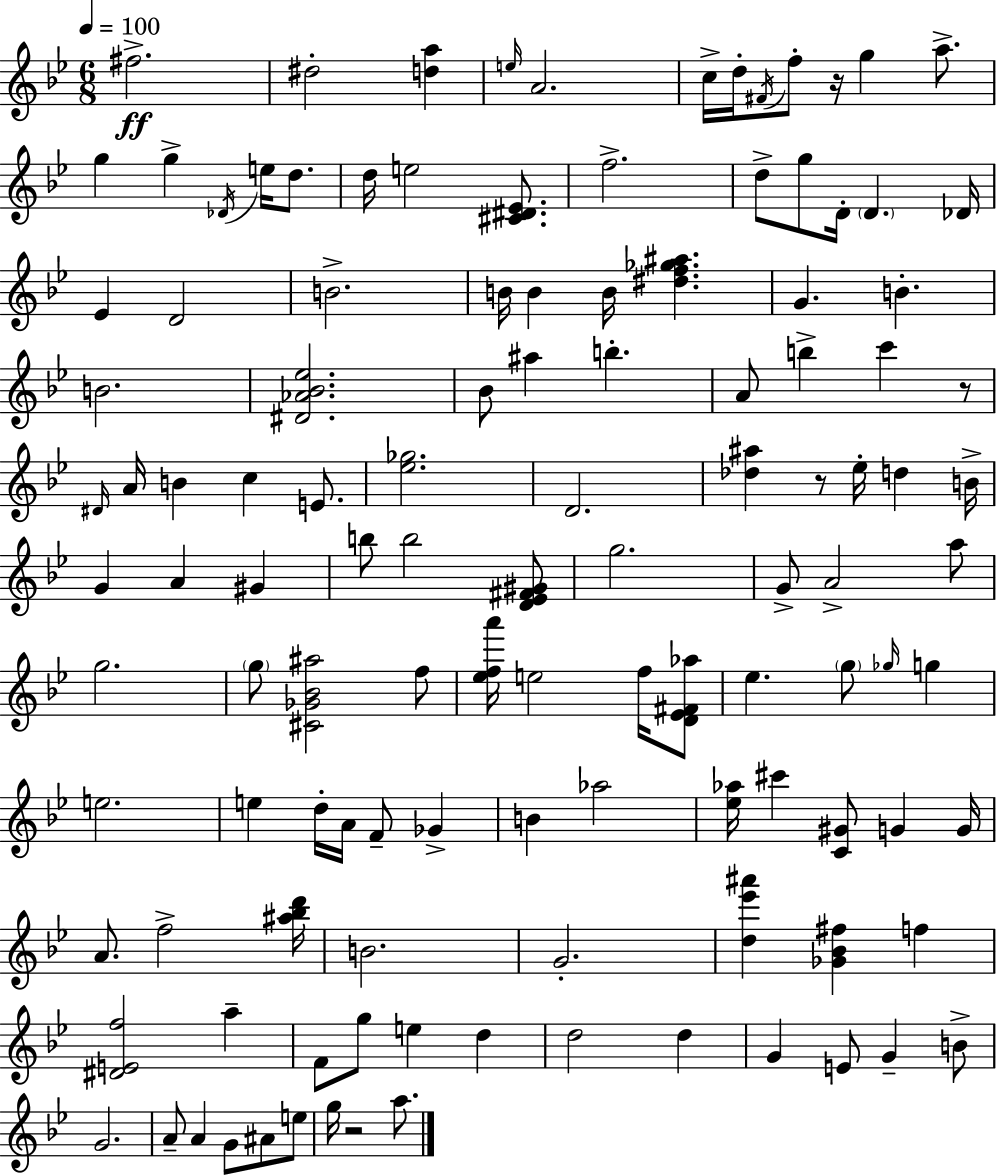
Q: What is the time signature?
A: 6/8